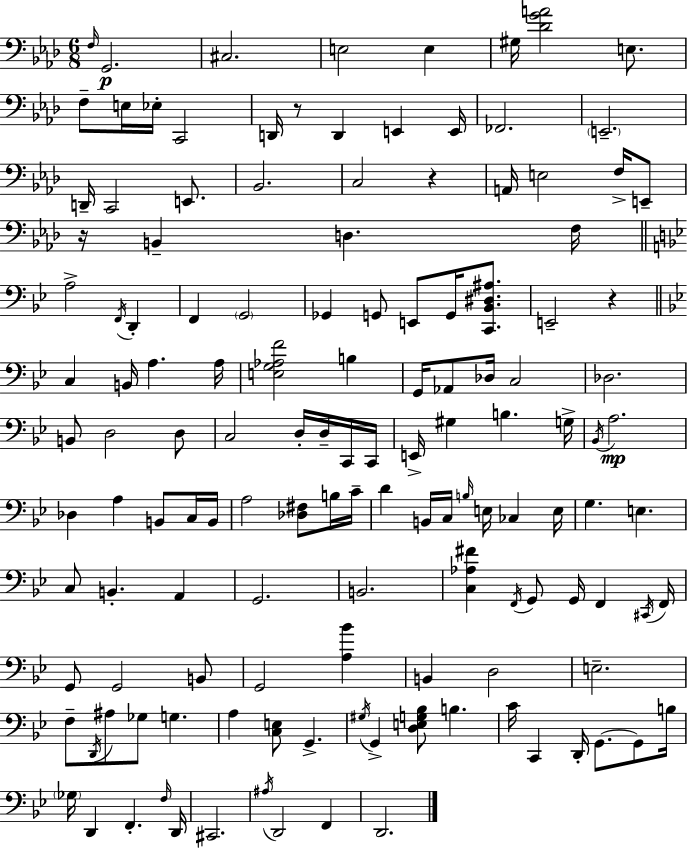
{
  \clef bass
  \numericTimeSignature
  \time 6/8
  \key aes \major
  \grace { f16 }\p g,2. | cis2. | e2 e4 | gis16 <des' g' a'>2 e8. | \break f8-- e16 ees16-. c,2 | d,16 r8 d,4 e,4 e,16 | fes,2. | \parenthesize e,2.-- | \break d,16-- c,2 e,8. | bes,2. | c2 r4 | a,16 e2 f16-> e,8-- | \break r16 b,4-- d4. f16 | \bar "||" \break \key bes \major a2-> \acciaccatura { f,16 } d,4-. | f,4 \parenthesize g,2 | ges,4 g,8 e,8 g,16 <c, bes, dis ais>8. | e,2-- r4 | \break \bar "||" \break \key bes \major c4 b,16 a4. a16 | <e g aes f'>2 b4 | g,16 aes,8 des16 c2 | des2. | \break b,8 d2 d8 | c2 d16-. d16-- c,16 c,16 | e,16-> gis4 b4. g16-> | \acciaccatura { bes,16 }\mp a2. | \break des4 a4 b,8 c16 b,16 | a2 <des fis>8 b16 c'16-- | d'4 b,16 c16 \grace { b16 } e16 ces4 e16 | g4. e4. | \break c8 b,4.-. a,4 | g,2. | b,2. | <c aes fis'>4 \acciaccatura { f,16 } g,8 g,16 f,4 \acciaccatura { cis,16 } f,16 | \break g,8 g,2 b,8 | g,2 <a bes'>4 | b,4 d2 | e2.-- | \break f8-- \acciaccatura { d,16 } ais8 ges8 g4. | a4 <c e>8 g,4.-> | \acciaccatura { gis16 } g,4-> <d e g bes>8 b4. | c'16 c,4 d,16-. g,8.~ g,8 b16 | \break \parenthesize ges16 d,4 f,4.-. \grace { f16 } d,16 | cis,2. | \acciaccatura { ais16 } d,2 f,4 | d,2. | \break \bar "|."
}